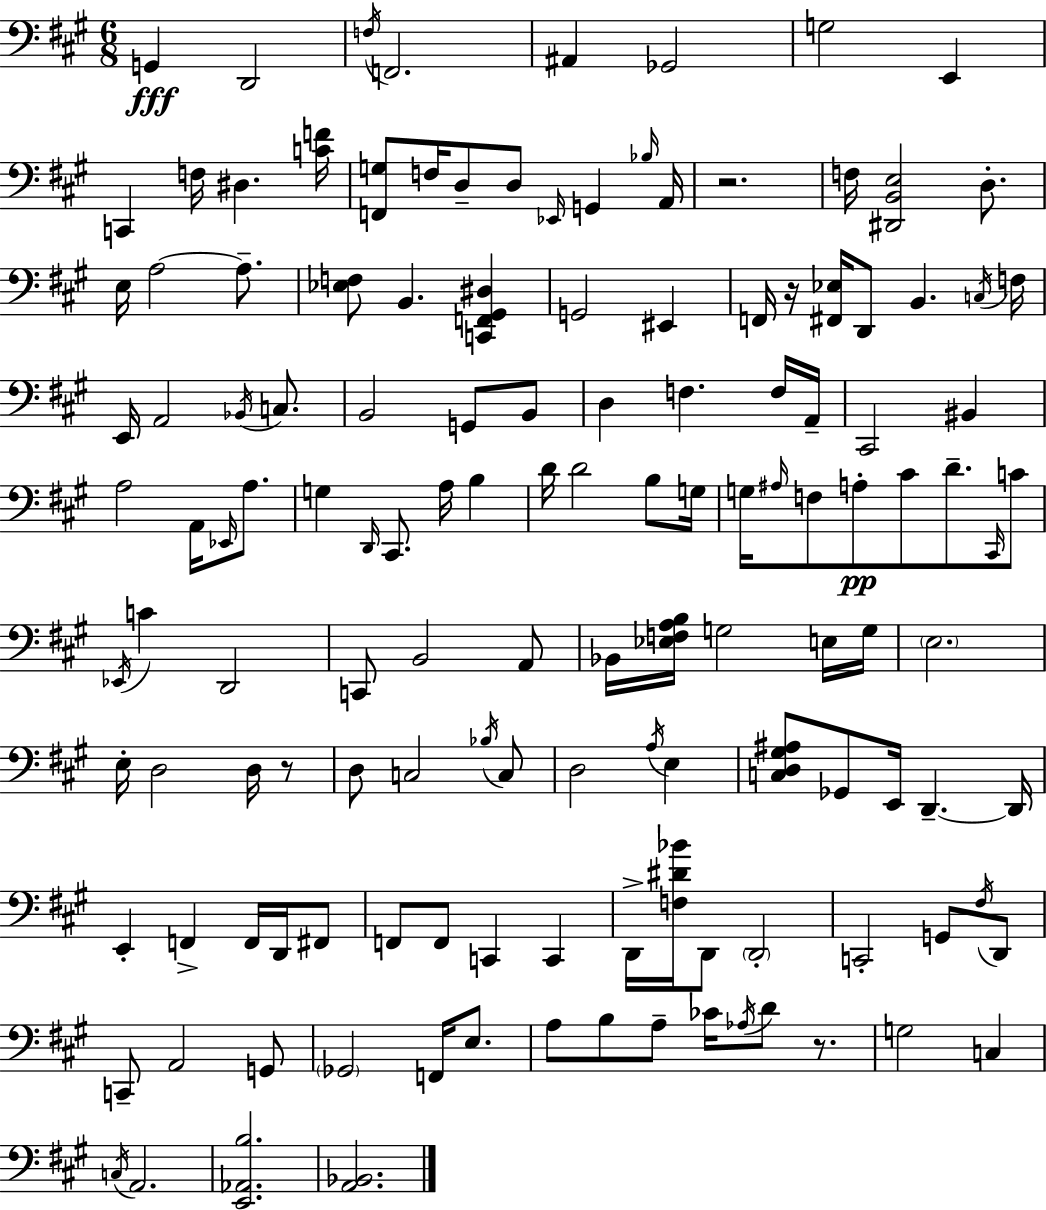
X:1
T:
M:6/8
L:1/8
K:A clef=bass
!fff!=G,,2 D,,4 | {/=F,/2} =F,,6 | ^A,,2 _G,,4 | =G,4 E,,2 |
=C,,2 =F,/2 ^D,3 [=C=F]/2 | [=F,,=G,] =F,/2 !tenuto!D, D, {_E,,/2} =G,,2 {_B,/2} A,,/2 | z6 | =F,/2 [^D,,B,,E,]4 .=D,3/2 |
E,/2 A,4- !tenuto!A,3/2 | [_E,=F,] B,,3 [=C,,=F,,G,,^D,]2 | =G,,4 ^E,,2 | =F,,/2 z/2 [^F,,_E,]/2 D,, B,,3 {/=C,/2} =F,/2 |
E,,/2 A,,4 {/_B,,/2} =C,3/2 | B,,4 =G,, B,, | D,2 =F,3 =F,/2 !tenuto!A,,/2 | C,,4 ^B,,2 |
A,4 A,,/2 {_E,,/2} A,3/2 | =G,2 {D,,/2} C,,3/2 A,/2 B,2 | D/2 D4 B, =G,/2 | =G,/2 {^A,/2} =F, !pp!.=A, C !tenuto!D3/2 {C,,/2} =C |
{/_E,,/2} =C2 D,,4 | =C,, B,,4 A,, | _B,,/2 [_E,=F,A,=B,]/2 =G,4 =E,/2 =G,/2 | E,6 |
.E,/2 D,4 D,/2 z | D, =C,4 {/_B,/2} =C, | D,4 {/A,/2} E,2 | [=C,D,G,^A,] _G,, E,,/2 !tenuto!D,,3- D,,/2 |
.E,,2 !accent!=F,,2 =F,,/2 D,,/2 ^F,, | =F,, =F,, =C,,2 =C,,2 | !accent!D,,/2 [=F,^D_B]/2 =D,, .=D,,4 | .=C,,4 =G,, {/F,/2} D,, |
!tenuto!=C,, A,,4 =G,, | _G,,4 =F,,/2 E,3/2 | A, B, !tenuto!A, _C/2 {/_A,/2} D z3/2 | =G,4 =C,2 |
{/=C,/2} A,,6 | [E,,_A,,B,]6 | [A,,_B,,]6 |]